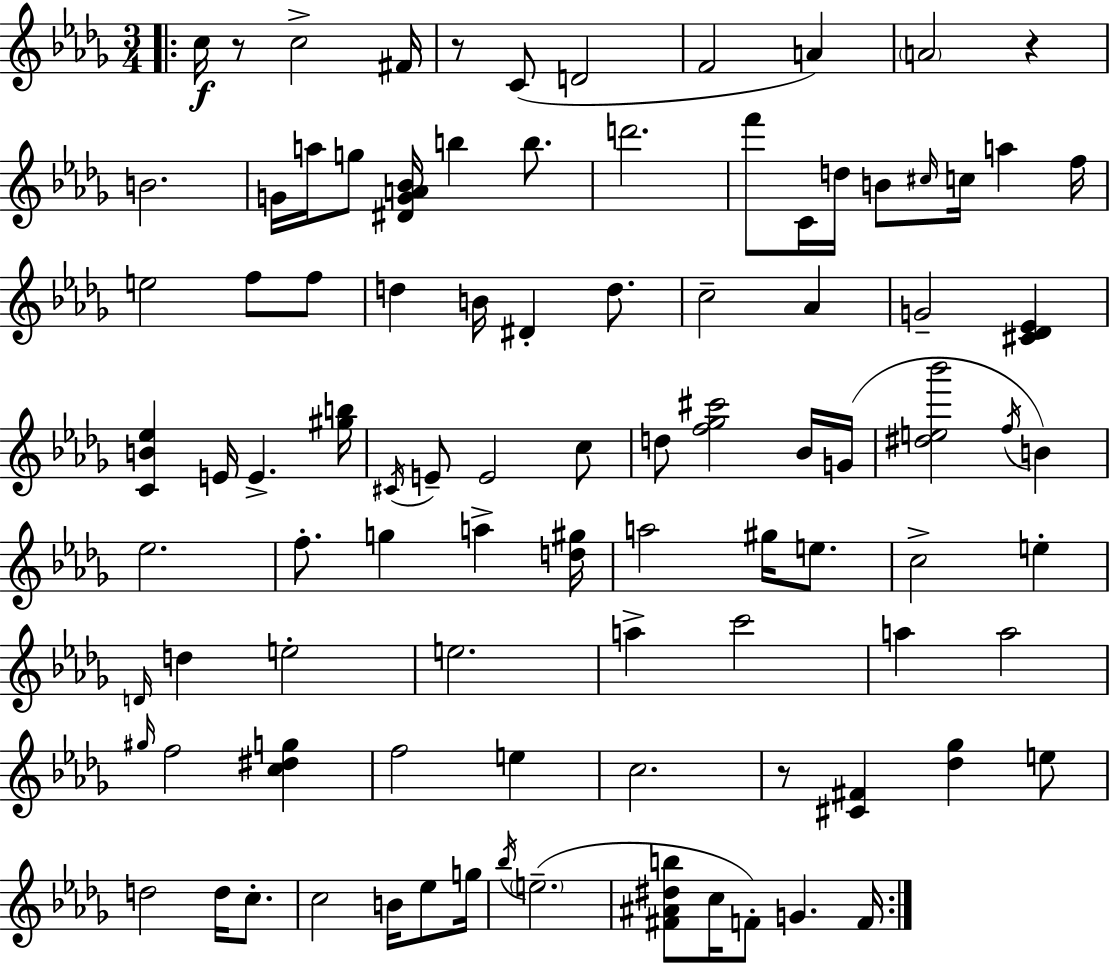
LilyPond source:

{
  \clef treble
  \numericTimeSignature
  \time 3/4
  \key bes \minor
  \repeat volta 2 { \bar ".|:" c''16\f r8 c''2-> fis'16 | r8 c'8( d'2 | f'2 a'4) | \parenthesize a'2 r4 | \break b'2. | g'16 a''16 g''8 <dis' g' a' bes'>16 b''4 b''8. | d'''2. | f'''8 c'16 d''16 b'8 \grace { cis''16 } c''16 a''4 f''16 | \break e''2 f''8 f''8 | d''4 b'16 dis'4-. d''8. | c''2-- aes'4 | g'2-- <cis' des' ees'>4 | \break <c' b' ees''>4 e'16 e'4.-> <gis'' b''>16 | \acciaccatura { cis'16 } e'8-- e'2 c''8 | d''8 <f'' ges'' cis'''>2 bes'16 g'16( | <dis'' e'' bes'''>2 \acciaccatura { f''16 }) b'4 | \break ees''2. | f''8.-. g''4 a''4-> <d'' gis''>16 | a''2 gis''16 e''8. | c''2-> e''4-. | \break \grace { d'16 } d''4 e''2-. | e''2. | a''4-> c'''2 | a''4 a''2 | \break \grace { gis''16 } f''2 <c'' dis'' g''>4 | f''2 e''4 | c''2. | r8 <cis' fis'>4 <des'' ges''>4 e''8 | \break d''2 d''16 c''8.-. | c''2 b'16 ees''8 g''16 | \acciaccatura { bes''16 } \parenthesize e''2.--( | <fis' ais' dis'' b''>8 c''16 f'8-.) g'4. f'16 | \break }
}